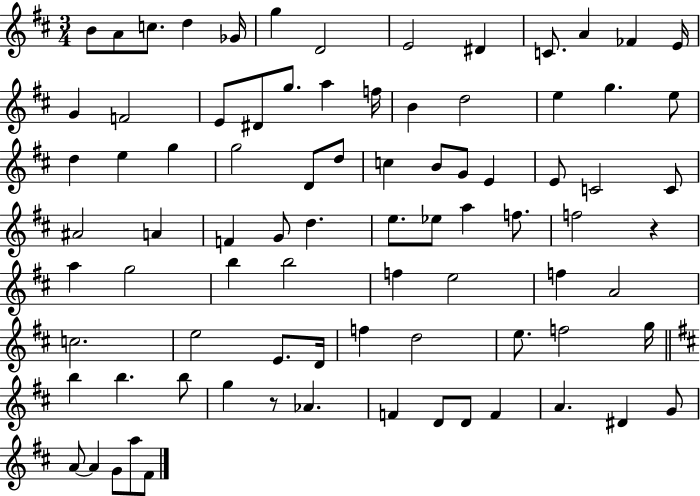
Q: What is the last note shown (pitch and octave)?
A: F#4